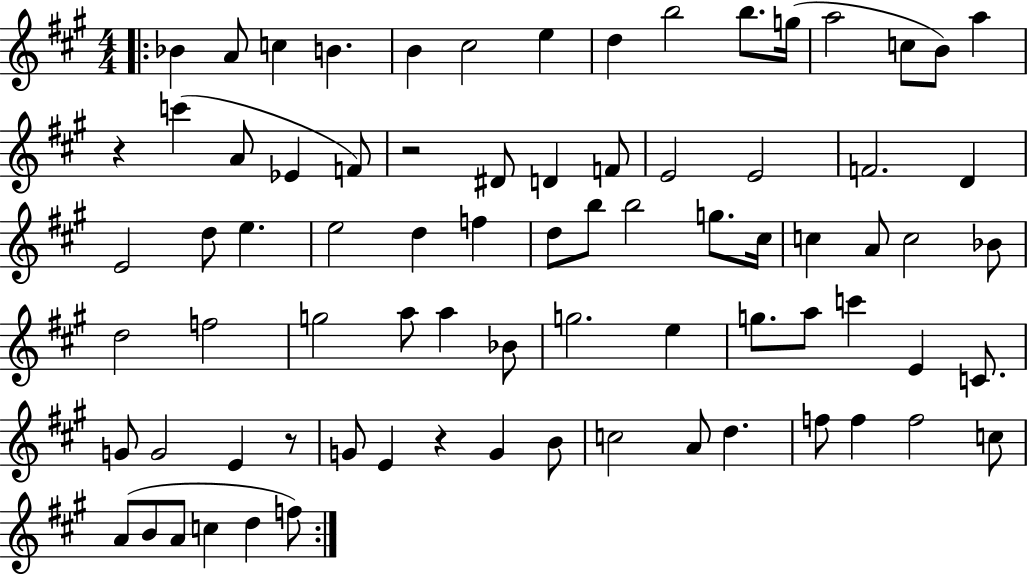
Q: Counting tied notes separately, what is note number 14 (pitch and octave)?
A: B4